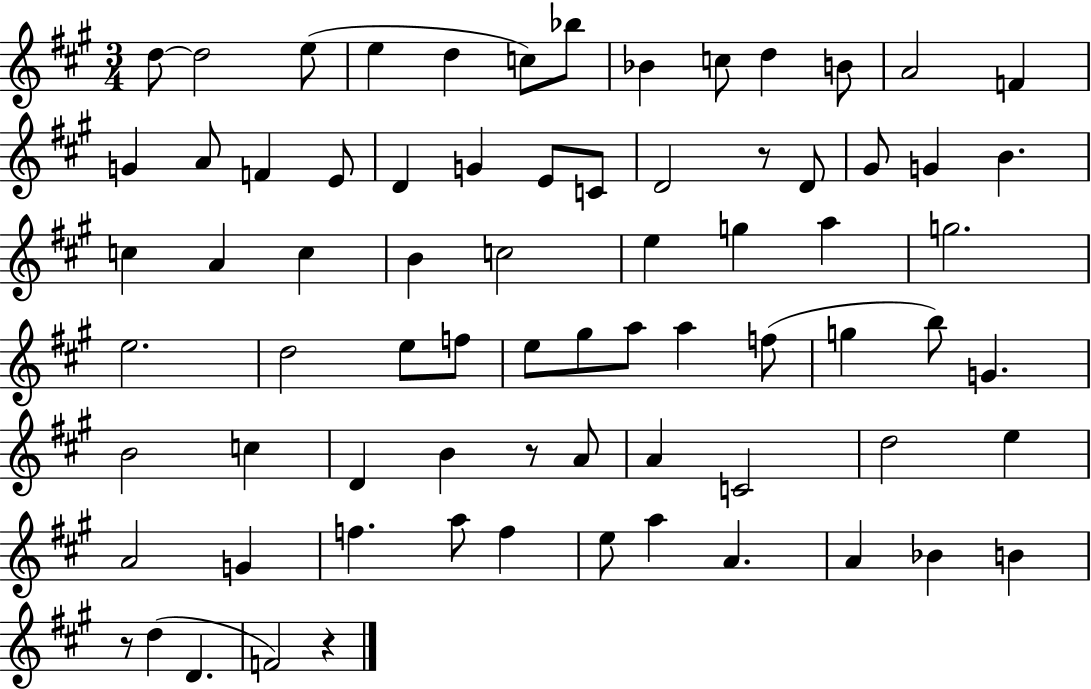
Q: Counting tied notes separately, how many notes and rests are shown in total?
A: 74